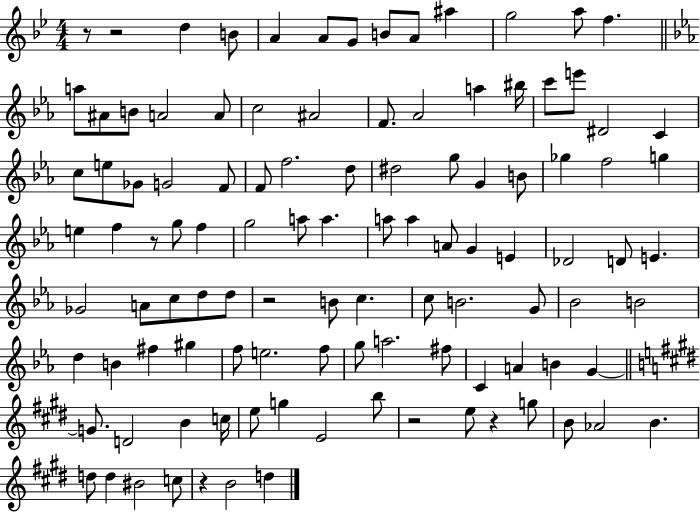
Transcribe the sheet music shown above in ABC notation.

X:1
T:
M:4/4
L:1/8
K:Bb
z z4 d2 =B | A2 A G =B A ^a2 | g4 a f3 ||
K:Cm
=a ^A =B =A4 =A | c4 ^A4 | F3/2 A4 =a2 ^b/2 | c' =e' ^D4 C2 |
c =e _G =G4 F | F f6 d | ^d4 g G2 =B | _g2 f4 =g2 |
=e2 f2 z g f2 | g4 =a =a3 | =a =a2 =A G2 =E2 | _D4 =D =E3 |
_G4 =A c d d | z4 =B c3 | c =B6 G | B4 =B4 |
d2 =B2 ^f2 ^g2 | f =e6 f | g =a6 ^f | C2 =A2 =B2 G2- ||
K:E
=G3/2 =D4 B2 =c/2 | e =g2 E4 b | z4 e z2 =g | B _A4 B3 |
=d =d2 ^B4 =c | z2 B4 =d2 |]